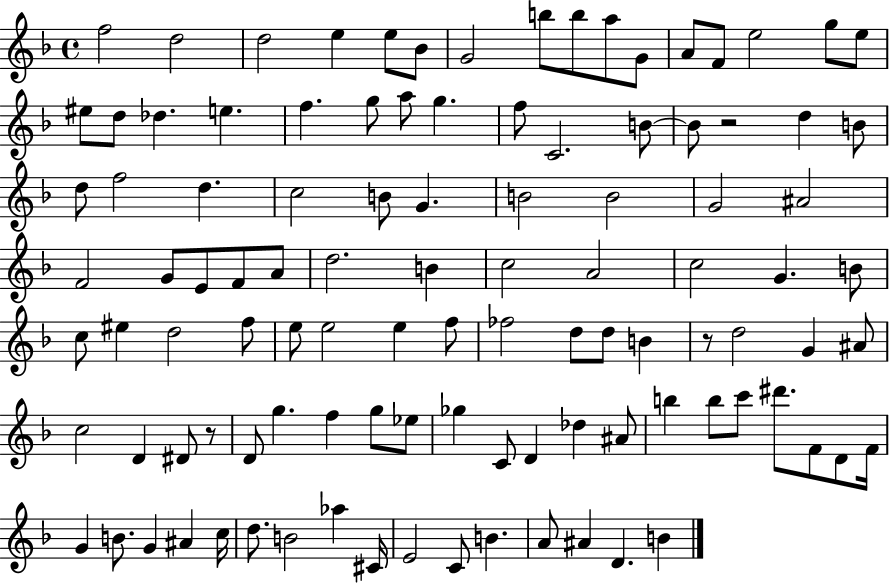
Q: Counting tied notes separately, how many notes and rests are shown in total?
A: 106